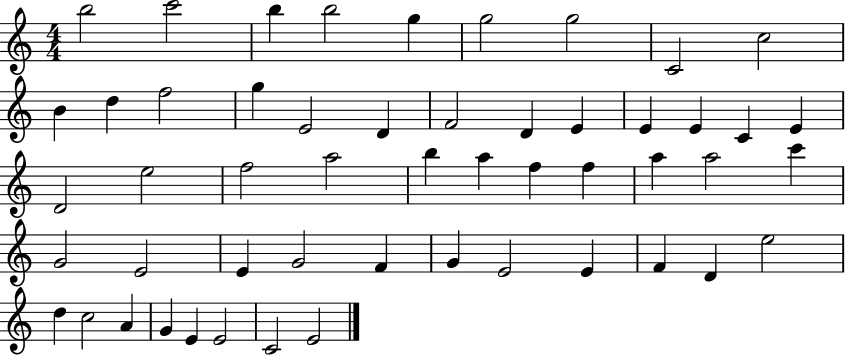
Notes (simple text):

B5/h C6/h B5/q B5/h G5/q G5/h G5/h C4/h C5/h B4/q D5/q F5/h G5/q E4/h D4/q F4/h D4/q E4/q E4/q E4/q C4/q E4/q D4/h E5/h F5/h A5/h B5/q A5/q F5/q F5/q A5/q A5/h C6/q G4/h E4/h E4/q G4/h F4/q G4/q E4/h E4/q F4/q D4/q E5/h D5/q C5/h A4/q G4/q E4/q E4/h C4/h E4/h